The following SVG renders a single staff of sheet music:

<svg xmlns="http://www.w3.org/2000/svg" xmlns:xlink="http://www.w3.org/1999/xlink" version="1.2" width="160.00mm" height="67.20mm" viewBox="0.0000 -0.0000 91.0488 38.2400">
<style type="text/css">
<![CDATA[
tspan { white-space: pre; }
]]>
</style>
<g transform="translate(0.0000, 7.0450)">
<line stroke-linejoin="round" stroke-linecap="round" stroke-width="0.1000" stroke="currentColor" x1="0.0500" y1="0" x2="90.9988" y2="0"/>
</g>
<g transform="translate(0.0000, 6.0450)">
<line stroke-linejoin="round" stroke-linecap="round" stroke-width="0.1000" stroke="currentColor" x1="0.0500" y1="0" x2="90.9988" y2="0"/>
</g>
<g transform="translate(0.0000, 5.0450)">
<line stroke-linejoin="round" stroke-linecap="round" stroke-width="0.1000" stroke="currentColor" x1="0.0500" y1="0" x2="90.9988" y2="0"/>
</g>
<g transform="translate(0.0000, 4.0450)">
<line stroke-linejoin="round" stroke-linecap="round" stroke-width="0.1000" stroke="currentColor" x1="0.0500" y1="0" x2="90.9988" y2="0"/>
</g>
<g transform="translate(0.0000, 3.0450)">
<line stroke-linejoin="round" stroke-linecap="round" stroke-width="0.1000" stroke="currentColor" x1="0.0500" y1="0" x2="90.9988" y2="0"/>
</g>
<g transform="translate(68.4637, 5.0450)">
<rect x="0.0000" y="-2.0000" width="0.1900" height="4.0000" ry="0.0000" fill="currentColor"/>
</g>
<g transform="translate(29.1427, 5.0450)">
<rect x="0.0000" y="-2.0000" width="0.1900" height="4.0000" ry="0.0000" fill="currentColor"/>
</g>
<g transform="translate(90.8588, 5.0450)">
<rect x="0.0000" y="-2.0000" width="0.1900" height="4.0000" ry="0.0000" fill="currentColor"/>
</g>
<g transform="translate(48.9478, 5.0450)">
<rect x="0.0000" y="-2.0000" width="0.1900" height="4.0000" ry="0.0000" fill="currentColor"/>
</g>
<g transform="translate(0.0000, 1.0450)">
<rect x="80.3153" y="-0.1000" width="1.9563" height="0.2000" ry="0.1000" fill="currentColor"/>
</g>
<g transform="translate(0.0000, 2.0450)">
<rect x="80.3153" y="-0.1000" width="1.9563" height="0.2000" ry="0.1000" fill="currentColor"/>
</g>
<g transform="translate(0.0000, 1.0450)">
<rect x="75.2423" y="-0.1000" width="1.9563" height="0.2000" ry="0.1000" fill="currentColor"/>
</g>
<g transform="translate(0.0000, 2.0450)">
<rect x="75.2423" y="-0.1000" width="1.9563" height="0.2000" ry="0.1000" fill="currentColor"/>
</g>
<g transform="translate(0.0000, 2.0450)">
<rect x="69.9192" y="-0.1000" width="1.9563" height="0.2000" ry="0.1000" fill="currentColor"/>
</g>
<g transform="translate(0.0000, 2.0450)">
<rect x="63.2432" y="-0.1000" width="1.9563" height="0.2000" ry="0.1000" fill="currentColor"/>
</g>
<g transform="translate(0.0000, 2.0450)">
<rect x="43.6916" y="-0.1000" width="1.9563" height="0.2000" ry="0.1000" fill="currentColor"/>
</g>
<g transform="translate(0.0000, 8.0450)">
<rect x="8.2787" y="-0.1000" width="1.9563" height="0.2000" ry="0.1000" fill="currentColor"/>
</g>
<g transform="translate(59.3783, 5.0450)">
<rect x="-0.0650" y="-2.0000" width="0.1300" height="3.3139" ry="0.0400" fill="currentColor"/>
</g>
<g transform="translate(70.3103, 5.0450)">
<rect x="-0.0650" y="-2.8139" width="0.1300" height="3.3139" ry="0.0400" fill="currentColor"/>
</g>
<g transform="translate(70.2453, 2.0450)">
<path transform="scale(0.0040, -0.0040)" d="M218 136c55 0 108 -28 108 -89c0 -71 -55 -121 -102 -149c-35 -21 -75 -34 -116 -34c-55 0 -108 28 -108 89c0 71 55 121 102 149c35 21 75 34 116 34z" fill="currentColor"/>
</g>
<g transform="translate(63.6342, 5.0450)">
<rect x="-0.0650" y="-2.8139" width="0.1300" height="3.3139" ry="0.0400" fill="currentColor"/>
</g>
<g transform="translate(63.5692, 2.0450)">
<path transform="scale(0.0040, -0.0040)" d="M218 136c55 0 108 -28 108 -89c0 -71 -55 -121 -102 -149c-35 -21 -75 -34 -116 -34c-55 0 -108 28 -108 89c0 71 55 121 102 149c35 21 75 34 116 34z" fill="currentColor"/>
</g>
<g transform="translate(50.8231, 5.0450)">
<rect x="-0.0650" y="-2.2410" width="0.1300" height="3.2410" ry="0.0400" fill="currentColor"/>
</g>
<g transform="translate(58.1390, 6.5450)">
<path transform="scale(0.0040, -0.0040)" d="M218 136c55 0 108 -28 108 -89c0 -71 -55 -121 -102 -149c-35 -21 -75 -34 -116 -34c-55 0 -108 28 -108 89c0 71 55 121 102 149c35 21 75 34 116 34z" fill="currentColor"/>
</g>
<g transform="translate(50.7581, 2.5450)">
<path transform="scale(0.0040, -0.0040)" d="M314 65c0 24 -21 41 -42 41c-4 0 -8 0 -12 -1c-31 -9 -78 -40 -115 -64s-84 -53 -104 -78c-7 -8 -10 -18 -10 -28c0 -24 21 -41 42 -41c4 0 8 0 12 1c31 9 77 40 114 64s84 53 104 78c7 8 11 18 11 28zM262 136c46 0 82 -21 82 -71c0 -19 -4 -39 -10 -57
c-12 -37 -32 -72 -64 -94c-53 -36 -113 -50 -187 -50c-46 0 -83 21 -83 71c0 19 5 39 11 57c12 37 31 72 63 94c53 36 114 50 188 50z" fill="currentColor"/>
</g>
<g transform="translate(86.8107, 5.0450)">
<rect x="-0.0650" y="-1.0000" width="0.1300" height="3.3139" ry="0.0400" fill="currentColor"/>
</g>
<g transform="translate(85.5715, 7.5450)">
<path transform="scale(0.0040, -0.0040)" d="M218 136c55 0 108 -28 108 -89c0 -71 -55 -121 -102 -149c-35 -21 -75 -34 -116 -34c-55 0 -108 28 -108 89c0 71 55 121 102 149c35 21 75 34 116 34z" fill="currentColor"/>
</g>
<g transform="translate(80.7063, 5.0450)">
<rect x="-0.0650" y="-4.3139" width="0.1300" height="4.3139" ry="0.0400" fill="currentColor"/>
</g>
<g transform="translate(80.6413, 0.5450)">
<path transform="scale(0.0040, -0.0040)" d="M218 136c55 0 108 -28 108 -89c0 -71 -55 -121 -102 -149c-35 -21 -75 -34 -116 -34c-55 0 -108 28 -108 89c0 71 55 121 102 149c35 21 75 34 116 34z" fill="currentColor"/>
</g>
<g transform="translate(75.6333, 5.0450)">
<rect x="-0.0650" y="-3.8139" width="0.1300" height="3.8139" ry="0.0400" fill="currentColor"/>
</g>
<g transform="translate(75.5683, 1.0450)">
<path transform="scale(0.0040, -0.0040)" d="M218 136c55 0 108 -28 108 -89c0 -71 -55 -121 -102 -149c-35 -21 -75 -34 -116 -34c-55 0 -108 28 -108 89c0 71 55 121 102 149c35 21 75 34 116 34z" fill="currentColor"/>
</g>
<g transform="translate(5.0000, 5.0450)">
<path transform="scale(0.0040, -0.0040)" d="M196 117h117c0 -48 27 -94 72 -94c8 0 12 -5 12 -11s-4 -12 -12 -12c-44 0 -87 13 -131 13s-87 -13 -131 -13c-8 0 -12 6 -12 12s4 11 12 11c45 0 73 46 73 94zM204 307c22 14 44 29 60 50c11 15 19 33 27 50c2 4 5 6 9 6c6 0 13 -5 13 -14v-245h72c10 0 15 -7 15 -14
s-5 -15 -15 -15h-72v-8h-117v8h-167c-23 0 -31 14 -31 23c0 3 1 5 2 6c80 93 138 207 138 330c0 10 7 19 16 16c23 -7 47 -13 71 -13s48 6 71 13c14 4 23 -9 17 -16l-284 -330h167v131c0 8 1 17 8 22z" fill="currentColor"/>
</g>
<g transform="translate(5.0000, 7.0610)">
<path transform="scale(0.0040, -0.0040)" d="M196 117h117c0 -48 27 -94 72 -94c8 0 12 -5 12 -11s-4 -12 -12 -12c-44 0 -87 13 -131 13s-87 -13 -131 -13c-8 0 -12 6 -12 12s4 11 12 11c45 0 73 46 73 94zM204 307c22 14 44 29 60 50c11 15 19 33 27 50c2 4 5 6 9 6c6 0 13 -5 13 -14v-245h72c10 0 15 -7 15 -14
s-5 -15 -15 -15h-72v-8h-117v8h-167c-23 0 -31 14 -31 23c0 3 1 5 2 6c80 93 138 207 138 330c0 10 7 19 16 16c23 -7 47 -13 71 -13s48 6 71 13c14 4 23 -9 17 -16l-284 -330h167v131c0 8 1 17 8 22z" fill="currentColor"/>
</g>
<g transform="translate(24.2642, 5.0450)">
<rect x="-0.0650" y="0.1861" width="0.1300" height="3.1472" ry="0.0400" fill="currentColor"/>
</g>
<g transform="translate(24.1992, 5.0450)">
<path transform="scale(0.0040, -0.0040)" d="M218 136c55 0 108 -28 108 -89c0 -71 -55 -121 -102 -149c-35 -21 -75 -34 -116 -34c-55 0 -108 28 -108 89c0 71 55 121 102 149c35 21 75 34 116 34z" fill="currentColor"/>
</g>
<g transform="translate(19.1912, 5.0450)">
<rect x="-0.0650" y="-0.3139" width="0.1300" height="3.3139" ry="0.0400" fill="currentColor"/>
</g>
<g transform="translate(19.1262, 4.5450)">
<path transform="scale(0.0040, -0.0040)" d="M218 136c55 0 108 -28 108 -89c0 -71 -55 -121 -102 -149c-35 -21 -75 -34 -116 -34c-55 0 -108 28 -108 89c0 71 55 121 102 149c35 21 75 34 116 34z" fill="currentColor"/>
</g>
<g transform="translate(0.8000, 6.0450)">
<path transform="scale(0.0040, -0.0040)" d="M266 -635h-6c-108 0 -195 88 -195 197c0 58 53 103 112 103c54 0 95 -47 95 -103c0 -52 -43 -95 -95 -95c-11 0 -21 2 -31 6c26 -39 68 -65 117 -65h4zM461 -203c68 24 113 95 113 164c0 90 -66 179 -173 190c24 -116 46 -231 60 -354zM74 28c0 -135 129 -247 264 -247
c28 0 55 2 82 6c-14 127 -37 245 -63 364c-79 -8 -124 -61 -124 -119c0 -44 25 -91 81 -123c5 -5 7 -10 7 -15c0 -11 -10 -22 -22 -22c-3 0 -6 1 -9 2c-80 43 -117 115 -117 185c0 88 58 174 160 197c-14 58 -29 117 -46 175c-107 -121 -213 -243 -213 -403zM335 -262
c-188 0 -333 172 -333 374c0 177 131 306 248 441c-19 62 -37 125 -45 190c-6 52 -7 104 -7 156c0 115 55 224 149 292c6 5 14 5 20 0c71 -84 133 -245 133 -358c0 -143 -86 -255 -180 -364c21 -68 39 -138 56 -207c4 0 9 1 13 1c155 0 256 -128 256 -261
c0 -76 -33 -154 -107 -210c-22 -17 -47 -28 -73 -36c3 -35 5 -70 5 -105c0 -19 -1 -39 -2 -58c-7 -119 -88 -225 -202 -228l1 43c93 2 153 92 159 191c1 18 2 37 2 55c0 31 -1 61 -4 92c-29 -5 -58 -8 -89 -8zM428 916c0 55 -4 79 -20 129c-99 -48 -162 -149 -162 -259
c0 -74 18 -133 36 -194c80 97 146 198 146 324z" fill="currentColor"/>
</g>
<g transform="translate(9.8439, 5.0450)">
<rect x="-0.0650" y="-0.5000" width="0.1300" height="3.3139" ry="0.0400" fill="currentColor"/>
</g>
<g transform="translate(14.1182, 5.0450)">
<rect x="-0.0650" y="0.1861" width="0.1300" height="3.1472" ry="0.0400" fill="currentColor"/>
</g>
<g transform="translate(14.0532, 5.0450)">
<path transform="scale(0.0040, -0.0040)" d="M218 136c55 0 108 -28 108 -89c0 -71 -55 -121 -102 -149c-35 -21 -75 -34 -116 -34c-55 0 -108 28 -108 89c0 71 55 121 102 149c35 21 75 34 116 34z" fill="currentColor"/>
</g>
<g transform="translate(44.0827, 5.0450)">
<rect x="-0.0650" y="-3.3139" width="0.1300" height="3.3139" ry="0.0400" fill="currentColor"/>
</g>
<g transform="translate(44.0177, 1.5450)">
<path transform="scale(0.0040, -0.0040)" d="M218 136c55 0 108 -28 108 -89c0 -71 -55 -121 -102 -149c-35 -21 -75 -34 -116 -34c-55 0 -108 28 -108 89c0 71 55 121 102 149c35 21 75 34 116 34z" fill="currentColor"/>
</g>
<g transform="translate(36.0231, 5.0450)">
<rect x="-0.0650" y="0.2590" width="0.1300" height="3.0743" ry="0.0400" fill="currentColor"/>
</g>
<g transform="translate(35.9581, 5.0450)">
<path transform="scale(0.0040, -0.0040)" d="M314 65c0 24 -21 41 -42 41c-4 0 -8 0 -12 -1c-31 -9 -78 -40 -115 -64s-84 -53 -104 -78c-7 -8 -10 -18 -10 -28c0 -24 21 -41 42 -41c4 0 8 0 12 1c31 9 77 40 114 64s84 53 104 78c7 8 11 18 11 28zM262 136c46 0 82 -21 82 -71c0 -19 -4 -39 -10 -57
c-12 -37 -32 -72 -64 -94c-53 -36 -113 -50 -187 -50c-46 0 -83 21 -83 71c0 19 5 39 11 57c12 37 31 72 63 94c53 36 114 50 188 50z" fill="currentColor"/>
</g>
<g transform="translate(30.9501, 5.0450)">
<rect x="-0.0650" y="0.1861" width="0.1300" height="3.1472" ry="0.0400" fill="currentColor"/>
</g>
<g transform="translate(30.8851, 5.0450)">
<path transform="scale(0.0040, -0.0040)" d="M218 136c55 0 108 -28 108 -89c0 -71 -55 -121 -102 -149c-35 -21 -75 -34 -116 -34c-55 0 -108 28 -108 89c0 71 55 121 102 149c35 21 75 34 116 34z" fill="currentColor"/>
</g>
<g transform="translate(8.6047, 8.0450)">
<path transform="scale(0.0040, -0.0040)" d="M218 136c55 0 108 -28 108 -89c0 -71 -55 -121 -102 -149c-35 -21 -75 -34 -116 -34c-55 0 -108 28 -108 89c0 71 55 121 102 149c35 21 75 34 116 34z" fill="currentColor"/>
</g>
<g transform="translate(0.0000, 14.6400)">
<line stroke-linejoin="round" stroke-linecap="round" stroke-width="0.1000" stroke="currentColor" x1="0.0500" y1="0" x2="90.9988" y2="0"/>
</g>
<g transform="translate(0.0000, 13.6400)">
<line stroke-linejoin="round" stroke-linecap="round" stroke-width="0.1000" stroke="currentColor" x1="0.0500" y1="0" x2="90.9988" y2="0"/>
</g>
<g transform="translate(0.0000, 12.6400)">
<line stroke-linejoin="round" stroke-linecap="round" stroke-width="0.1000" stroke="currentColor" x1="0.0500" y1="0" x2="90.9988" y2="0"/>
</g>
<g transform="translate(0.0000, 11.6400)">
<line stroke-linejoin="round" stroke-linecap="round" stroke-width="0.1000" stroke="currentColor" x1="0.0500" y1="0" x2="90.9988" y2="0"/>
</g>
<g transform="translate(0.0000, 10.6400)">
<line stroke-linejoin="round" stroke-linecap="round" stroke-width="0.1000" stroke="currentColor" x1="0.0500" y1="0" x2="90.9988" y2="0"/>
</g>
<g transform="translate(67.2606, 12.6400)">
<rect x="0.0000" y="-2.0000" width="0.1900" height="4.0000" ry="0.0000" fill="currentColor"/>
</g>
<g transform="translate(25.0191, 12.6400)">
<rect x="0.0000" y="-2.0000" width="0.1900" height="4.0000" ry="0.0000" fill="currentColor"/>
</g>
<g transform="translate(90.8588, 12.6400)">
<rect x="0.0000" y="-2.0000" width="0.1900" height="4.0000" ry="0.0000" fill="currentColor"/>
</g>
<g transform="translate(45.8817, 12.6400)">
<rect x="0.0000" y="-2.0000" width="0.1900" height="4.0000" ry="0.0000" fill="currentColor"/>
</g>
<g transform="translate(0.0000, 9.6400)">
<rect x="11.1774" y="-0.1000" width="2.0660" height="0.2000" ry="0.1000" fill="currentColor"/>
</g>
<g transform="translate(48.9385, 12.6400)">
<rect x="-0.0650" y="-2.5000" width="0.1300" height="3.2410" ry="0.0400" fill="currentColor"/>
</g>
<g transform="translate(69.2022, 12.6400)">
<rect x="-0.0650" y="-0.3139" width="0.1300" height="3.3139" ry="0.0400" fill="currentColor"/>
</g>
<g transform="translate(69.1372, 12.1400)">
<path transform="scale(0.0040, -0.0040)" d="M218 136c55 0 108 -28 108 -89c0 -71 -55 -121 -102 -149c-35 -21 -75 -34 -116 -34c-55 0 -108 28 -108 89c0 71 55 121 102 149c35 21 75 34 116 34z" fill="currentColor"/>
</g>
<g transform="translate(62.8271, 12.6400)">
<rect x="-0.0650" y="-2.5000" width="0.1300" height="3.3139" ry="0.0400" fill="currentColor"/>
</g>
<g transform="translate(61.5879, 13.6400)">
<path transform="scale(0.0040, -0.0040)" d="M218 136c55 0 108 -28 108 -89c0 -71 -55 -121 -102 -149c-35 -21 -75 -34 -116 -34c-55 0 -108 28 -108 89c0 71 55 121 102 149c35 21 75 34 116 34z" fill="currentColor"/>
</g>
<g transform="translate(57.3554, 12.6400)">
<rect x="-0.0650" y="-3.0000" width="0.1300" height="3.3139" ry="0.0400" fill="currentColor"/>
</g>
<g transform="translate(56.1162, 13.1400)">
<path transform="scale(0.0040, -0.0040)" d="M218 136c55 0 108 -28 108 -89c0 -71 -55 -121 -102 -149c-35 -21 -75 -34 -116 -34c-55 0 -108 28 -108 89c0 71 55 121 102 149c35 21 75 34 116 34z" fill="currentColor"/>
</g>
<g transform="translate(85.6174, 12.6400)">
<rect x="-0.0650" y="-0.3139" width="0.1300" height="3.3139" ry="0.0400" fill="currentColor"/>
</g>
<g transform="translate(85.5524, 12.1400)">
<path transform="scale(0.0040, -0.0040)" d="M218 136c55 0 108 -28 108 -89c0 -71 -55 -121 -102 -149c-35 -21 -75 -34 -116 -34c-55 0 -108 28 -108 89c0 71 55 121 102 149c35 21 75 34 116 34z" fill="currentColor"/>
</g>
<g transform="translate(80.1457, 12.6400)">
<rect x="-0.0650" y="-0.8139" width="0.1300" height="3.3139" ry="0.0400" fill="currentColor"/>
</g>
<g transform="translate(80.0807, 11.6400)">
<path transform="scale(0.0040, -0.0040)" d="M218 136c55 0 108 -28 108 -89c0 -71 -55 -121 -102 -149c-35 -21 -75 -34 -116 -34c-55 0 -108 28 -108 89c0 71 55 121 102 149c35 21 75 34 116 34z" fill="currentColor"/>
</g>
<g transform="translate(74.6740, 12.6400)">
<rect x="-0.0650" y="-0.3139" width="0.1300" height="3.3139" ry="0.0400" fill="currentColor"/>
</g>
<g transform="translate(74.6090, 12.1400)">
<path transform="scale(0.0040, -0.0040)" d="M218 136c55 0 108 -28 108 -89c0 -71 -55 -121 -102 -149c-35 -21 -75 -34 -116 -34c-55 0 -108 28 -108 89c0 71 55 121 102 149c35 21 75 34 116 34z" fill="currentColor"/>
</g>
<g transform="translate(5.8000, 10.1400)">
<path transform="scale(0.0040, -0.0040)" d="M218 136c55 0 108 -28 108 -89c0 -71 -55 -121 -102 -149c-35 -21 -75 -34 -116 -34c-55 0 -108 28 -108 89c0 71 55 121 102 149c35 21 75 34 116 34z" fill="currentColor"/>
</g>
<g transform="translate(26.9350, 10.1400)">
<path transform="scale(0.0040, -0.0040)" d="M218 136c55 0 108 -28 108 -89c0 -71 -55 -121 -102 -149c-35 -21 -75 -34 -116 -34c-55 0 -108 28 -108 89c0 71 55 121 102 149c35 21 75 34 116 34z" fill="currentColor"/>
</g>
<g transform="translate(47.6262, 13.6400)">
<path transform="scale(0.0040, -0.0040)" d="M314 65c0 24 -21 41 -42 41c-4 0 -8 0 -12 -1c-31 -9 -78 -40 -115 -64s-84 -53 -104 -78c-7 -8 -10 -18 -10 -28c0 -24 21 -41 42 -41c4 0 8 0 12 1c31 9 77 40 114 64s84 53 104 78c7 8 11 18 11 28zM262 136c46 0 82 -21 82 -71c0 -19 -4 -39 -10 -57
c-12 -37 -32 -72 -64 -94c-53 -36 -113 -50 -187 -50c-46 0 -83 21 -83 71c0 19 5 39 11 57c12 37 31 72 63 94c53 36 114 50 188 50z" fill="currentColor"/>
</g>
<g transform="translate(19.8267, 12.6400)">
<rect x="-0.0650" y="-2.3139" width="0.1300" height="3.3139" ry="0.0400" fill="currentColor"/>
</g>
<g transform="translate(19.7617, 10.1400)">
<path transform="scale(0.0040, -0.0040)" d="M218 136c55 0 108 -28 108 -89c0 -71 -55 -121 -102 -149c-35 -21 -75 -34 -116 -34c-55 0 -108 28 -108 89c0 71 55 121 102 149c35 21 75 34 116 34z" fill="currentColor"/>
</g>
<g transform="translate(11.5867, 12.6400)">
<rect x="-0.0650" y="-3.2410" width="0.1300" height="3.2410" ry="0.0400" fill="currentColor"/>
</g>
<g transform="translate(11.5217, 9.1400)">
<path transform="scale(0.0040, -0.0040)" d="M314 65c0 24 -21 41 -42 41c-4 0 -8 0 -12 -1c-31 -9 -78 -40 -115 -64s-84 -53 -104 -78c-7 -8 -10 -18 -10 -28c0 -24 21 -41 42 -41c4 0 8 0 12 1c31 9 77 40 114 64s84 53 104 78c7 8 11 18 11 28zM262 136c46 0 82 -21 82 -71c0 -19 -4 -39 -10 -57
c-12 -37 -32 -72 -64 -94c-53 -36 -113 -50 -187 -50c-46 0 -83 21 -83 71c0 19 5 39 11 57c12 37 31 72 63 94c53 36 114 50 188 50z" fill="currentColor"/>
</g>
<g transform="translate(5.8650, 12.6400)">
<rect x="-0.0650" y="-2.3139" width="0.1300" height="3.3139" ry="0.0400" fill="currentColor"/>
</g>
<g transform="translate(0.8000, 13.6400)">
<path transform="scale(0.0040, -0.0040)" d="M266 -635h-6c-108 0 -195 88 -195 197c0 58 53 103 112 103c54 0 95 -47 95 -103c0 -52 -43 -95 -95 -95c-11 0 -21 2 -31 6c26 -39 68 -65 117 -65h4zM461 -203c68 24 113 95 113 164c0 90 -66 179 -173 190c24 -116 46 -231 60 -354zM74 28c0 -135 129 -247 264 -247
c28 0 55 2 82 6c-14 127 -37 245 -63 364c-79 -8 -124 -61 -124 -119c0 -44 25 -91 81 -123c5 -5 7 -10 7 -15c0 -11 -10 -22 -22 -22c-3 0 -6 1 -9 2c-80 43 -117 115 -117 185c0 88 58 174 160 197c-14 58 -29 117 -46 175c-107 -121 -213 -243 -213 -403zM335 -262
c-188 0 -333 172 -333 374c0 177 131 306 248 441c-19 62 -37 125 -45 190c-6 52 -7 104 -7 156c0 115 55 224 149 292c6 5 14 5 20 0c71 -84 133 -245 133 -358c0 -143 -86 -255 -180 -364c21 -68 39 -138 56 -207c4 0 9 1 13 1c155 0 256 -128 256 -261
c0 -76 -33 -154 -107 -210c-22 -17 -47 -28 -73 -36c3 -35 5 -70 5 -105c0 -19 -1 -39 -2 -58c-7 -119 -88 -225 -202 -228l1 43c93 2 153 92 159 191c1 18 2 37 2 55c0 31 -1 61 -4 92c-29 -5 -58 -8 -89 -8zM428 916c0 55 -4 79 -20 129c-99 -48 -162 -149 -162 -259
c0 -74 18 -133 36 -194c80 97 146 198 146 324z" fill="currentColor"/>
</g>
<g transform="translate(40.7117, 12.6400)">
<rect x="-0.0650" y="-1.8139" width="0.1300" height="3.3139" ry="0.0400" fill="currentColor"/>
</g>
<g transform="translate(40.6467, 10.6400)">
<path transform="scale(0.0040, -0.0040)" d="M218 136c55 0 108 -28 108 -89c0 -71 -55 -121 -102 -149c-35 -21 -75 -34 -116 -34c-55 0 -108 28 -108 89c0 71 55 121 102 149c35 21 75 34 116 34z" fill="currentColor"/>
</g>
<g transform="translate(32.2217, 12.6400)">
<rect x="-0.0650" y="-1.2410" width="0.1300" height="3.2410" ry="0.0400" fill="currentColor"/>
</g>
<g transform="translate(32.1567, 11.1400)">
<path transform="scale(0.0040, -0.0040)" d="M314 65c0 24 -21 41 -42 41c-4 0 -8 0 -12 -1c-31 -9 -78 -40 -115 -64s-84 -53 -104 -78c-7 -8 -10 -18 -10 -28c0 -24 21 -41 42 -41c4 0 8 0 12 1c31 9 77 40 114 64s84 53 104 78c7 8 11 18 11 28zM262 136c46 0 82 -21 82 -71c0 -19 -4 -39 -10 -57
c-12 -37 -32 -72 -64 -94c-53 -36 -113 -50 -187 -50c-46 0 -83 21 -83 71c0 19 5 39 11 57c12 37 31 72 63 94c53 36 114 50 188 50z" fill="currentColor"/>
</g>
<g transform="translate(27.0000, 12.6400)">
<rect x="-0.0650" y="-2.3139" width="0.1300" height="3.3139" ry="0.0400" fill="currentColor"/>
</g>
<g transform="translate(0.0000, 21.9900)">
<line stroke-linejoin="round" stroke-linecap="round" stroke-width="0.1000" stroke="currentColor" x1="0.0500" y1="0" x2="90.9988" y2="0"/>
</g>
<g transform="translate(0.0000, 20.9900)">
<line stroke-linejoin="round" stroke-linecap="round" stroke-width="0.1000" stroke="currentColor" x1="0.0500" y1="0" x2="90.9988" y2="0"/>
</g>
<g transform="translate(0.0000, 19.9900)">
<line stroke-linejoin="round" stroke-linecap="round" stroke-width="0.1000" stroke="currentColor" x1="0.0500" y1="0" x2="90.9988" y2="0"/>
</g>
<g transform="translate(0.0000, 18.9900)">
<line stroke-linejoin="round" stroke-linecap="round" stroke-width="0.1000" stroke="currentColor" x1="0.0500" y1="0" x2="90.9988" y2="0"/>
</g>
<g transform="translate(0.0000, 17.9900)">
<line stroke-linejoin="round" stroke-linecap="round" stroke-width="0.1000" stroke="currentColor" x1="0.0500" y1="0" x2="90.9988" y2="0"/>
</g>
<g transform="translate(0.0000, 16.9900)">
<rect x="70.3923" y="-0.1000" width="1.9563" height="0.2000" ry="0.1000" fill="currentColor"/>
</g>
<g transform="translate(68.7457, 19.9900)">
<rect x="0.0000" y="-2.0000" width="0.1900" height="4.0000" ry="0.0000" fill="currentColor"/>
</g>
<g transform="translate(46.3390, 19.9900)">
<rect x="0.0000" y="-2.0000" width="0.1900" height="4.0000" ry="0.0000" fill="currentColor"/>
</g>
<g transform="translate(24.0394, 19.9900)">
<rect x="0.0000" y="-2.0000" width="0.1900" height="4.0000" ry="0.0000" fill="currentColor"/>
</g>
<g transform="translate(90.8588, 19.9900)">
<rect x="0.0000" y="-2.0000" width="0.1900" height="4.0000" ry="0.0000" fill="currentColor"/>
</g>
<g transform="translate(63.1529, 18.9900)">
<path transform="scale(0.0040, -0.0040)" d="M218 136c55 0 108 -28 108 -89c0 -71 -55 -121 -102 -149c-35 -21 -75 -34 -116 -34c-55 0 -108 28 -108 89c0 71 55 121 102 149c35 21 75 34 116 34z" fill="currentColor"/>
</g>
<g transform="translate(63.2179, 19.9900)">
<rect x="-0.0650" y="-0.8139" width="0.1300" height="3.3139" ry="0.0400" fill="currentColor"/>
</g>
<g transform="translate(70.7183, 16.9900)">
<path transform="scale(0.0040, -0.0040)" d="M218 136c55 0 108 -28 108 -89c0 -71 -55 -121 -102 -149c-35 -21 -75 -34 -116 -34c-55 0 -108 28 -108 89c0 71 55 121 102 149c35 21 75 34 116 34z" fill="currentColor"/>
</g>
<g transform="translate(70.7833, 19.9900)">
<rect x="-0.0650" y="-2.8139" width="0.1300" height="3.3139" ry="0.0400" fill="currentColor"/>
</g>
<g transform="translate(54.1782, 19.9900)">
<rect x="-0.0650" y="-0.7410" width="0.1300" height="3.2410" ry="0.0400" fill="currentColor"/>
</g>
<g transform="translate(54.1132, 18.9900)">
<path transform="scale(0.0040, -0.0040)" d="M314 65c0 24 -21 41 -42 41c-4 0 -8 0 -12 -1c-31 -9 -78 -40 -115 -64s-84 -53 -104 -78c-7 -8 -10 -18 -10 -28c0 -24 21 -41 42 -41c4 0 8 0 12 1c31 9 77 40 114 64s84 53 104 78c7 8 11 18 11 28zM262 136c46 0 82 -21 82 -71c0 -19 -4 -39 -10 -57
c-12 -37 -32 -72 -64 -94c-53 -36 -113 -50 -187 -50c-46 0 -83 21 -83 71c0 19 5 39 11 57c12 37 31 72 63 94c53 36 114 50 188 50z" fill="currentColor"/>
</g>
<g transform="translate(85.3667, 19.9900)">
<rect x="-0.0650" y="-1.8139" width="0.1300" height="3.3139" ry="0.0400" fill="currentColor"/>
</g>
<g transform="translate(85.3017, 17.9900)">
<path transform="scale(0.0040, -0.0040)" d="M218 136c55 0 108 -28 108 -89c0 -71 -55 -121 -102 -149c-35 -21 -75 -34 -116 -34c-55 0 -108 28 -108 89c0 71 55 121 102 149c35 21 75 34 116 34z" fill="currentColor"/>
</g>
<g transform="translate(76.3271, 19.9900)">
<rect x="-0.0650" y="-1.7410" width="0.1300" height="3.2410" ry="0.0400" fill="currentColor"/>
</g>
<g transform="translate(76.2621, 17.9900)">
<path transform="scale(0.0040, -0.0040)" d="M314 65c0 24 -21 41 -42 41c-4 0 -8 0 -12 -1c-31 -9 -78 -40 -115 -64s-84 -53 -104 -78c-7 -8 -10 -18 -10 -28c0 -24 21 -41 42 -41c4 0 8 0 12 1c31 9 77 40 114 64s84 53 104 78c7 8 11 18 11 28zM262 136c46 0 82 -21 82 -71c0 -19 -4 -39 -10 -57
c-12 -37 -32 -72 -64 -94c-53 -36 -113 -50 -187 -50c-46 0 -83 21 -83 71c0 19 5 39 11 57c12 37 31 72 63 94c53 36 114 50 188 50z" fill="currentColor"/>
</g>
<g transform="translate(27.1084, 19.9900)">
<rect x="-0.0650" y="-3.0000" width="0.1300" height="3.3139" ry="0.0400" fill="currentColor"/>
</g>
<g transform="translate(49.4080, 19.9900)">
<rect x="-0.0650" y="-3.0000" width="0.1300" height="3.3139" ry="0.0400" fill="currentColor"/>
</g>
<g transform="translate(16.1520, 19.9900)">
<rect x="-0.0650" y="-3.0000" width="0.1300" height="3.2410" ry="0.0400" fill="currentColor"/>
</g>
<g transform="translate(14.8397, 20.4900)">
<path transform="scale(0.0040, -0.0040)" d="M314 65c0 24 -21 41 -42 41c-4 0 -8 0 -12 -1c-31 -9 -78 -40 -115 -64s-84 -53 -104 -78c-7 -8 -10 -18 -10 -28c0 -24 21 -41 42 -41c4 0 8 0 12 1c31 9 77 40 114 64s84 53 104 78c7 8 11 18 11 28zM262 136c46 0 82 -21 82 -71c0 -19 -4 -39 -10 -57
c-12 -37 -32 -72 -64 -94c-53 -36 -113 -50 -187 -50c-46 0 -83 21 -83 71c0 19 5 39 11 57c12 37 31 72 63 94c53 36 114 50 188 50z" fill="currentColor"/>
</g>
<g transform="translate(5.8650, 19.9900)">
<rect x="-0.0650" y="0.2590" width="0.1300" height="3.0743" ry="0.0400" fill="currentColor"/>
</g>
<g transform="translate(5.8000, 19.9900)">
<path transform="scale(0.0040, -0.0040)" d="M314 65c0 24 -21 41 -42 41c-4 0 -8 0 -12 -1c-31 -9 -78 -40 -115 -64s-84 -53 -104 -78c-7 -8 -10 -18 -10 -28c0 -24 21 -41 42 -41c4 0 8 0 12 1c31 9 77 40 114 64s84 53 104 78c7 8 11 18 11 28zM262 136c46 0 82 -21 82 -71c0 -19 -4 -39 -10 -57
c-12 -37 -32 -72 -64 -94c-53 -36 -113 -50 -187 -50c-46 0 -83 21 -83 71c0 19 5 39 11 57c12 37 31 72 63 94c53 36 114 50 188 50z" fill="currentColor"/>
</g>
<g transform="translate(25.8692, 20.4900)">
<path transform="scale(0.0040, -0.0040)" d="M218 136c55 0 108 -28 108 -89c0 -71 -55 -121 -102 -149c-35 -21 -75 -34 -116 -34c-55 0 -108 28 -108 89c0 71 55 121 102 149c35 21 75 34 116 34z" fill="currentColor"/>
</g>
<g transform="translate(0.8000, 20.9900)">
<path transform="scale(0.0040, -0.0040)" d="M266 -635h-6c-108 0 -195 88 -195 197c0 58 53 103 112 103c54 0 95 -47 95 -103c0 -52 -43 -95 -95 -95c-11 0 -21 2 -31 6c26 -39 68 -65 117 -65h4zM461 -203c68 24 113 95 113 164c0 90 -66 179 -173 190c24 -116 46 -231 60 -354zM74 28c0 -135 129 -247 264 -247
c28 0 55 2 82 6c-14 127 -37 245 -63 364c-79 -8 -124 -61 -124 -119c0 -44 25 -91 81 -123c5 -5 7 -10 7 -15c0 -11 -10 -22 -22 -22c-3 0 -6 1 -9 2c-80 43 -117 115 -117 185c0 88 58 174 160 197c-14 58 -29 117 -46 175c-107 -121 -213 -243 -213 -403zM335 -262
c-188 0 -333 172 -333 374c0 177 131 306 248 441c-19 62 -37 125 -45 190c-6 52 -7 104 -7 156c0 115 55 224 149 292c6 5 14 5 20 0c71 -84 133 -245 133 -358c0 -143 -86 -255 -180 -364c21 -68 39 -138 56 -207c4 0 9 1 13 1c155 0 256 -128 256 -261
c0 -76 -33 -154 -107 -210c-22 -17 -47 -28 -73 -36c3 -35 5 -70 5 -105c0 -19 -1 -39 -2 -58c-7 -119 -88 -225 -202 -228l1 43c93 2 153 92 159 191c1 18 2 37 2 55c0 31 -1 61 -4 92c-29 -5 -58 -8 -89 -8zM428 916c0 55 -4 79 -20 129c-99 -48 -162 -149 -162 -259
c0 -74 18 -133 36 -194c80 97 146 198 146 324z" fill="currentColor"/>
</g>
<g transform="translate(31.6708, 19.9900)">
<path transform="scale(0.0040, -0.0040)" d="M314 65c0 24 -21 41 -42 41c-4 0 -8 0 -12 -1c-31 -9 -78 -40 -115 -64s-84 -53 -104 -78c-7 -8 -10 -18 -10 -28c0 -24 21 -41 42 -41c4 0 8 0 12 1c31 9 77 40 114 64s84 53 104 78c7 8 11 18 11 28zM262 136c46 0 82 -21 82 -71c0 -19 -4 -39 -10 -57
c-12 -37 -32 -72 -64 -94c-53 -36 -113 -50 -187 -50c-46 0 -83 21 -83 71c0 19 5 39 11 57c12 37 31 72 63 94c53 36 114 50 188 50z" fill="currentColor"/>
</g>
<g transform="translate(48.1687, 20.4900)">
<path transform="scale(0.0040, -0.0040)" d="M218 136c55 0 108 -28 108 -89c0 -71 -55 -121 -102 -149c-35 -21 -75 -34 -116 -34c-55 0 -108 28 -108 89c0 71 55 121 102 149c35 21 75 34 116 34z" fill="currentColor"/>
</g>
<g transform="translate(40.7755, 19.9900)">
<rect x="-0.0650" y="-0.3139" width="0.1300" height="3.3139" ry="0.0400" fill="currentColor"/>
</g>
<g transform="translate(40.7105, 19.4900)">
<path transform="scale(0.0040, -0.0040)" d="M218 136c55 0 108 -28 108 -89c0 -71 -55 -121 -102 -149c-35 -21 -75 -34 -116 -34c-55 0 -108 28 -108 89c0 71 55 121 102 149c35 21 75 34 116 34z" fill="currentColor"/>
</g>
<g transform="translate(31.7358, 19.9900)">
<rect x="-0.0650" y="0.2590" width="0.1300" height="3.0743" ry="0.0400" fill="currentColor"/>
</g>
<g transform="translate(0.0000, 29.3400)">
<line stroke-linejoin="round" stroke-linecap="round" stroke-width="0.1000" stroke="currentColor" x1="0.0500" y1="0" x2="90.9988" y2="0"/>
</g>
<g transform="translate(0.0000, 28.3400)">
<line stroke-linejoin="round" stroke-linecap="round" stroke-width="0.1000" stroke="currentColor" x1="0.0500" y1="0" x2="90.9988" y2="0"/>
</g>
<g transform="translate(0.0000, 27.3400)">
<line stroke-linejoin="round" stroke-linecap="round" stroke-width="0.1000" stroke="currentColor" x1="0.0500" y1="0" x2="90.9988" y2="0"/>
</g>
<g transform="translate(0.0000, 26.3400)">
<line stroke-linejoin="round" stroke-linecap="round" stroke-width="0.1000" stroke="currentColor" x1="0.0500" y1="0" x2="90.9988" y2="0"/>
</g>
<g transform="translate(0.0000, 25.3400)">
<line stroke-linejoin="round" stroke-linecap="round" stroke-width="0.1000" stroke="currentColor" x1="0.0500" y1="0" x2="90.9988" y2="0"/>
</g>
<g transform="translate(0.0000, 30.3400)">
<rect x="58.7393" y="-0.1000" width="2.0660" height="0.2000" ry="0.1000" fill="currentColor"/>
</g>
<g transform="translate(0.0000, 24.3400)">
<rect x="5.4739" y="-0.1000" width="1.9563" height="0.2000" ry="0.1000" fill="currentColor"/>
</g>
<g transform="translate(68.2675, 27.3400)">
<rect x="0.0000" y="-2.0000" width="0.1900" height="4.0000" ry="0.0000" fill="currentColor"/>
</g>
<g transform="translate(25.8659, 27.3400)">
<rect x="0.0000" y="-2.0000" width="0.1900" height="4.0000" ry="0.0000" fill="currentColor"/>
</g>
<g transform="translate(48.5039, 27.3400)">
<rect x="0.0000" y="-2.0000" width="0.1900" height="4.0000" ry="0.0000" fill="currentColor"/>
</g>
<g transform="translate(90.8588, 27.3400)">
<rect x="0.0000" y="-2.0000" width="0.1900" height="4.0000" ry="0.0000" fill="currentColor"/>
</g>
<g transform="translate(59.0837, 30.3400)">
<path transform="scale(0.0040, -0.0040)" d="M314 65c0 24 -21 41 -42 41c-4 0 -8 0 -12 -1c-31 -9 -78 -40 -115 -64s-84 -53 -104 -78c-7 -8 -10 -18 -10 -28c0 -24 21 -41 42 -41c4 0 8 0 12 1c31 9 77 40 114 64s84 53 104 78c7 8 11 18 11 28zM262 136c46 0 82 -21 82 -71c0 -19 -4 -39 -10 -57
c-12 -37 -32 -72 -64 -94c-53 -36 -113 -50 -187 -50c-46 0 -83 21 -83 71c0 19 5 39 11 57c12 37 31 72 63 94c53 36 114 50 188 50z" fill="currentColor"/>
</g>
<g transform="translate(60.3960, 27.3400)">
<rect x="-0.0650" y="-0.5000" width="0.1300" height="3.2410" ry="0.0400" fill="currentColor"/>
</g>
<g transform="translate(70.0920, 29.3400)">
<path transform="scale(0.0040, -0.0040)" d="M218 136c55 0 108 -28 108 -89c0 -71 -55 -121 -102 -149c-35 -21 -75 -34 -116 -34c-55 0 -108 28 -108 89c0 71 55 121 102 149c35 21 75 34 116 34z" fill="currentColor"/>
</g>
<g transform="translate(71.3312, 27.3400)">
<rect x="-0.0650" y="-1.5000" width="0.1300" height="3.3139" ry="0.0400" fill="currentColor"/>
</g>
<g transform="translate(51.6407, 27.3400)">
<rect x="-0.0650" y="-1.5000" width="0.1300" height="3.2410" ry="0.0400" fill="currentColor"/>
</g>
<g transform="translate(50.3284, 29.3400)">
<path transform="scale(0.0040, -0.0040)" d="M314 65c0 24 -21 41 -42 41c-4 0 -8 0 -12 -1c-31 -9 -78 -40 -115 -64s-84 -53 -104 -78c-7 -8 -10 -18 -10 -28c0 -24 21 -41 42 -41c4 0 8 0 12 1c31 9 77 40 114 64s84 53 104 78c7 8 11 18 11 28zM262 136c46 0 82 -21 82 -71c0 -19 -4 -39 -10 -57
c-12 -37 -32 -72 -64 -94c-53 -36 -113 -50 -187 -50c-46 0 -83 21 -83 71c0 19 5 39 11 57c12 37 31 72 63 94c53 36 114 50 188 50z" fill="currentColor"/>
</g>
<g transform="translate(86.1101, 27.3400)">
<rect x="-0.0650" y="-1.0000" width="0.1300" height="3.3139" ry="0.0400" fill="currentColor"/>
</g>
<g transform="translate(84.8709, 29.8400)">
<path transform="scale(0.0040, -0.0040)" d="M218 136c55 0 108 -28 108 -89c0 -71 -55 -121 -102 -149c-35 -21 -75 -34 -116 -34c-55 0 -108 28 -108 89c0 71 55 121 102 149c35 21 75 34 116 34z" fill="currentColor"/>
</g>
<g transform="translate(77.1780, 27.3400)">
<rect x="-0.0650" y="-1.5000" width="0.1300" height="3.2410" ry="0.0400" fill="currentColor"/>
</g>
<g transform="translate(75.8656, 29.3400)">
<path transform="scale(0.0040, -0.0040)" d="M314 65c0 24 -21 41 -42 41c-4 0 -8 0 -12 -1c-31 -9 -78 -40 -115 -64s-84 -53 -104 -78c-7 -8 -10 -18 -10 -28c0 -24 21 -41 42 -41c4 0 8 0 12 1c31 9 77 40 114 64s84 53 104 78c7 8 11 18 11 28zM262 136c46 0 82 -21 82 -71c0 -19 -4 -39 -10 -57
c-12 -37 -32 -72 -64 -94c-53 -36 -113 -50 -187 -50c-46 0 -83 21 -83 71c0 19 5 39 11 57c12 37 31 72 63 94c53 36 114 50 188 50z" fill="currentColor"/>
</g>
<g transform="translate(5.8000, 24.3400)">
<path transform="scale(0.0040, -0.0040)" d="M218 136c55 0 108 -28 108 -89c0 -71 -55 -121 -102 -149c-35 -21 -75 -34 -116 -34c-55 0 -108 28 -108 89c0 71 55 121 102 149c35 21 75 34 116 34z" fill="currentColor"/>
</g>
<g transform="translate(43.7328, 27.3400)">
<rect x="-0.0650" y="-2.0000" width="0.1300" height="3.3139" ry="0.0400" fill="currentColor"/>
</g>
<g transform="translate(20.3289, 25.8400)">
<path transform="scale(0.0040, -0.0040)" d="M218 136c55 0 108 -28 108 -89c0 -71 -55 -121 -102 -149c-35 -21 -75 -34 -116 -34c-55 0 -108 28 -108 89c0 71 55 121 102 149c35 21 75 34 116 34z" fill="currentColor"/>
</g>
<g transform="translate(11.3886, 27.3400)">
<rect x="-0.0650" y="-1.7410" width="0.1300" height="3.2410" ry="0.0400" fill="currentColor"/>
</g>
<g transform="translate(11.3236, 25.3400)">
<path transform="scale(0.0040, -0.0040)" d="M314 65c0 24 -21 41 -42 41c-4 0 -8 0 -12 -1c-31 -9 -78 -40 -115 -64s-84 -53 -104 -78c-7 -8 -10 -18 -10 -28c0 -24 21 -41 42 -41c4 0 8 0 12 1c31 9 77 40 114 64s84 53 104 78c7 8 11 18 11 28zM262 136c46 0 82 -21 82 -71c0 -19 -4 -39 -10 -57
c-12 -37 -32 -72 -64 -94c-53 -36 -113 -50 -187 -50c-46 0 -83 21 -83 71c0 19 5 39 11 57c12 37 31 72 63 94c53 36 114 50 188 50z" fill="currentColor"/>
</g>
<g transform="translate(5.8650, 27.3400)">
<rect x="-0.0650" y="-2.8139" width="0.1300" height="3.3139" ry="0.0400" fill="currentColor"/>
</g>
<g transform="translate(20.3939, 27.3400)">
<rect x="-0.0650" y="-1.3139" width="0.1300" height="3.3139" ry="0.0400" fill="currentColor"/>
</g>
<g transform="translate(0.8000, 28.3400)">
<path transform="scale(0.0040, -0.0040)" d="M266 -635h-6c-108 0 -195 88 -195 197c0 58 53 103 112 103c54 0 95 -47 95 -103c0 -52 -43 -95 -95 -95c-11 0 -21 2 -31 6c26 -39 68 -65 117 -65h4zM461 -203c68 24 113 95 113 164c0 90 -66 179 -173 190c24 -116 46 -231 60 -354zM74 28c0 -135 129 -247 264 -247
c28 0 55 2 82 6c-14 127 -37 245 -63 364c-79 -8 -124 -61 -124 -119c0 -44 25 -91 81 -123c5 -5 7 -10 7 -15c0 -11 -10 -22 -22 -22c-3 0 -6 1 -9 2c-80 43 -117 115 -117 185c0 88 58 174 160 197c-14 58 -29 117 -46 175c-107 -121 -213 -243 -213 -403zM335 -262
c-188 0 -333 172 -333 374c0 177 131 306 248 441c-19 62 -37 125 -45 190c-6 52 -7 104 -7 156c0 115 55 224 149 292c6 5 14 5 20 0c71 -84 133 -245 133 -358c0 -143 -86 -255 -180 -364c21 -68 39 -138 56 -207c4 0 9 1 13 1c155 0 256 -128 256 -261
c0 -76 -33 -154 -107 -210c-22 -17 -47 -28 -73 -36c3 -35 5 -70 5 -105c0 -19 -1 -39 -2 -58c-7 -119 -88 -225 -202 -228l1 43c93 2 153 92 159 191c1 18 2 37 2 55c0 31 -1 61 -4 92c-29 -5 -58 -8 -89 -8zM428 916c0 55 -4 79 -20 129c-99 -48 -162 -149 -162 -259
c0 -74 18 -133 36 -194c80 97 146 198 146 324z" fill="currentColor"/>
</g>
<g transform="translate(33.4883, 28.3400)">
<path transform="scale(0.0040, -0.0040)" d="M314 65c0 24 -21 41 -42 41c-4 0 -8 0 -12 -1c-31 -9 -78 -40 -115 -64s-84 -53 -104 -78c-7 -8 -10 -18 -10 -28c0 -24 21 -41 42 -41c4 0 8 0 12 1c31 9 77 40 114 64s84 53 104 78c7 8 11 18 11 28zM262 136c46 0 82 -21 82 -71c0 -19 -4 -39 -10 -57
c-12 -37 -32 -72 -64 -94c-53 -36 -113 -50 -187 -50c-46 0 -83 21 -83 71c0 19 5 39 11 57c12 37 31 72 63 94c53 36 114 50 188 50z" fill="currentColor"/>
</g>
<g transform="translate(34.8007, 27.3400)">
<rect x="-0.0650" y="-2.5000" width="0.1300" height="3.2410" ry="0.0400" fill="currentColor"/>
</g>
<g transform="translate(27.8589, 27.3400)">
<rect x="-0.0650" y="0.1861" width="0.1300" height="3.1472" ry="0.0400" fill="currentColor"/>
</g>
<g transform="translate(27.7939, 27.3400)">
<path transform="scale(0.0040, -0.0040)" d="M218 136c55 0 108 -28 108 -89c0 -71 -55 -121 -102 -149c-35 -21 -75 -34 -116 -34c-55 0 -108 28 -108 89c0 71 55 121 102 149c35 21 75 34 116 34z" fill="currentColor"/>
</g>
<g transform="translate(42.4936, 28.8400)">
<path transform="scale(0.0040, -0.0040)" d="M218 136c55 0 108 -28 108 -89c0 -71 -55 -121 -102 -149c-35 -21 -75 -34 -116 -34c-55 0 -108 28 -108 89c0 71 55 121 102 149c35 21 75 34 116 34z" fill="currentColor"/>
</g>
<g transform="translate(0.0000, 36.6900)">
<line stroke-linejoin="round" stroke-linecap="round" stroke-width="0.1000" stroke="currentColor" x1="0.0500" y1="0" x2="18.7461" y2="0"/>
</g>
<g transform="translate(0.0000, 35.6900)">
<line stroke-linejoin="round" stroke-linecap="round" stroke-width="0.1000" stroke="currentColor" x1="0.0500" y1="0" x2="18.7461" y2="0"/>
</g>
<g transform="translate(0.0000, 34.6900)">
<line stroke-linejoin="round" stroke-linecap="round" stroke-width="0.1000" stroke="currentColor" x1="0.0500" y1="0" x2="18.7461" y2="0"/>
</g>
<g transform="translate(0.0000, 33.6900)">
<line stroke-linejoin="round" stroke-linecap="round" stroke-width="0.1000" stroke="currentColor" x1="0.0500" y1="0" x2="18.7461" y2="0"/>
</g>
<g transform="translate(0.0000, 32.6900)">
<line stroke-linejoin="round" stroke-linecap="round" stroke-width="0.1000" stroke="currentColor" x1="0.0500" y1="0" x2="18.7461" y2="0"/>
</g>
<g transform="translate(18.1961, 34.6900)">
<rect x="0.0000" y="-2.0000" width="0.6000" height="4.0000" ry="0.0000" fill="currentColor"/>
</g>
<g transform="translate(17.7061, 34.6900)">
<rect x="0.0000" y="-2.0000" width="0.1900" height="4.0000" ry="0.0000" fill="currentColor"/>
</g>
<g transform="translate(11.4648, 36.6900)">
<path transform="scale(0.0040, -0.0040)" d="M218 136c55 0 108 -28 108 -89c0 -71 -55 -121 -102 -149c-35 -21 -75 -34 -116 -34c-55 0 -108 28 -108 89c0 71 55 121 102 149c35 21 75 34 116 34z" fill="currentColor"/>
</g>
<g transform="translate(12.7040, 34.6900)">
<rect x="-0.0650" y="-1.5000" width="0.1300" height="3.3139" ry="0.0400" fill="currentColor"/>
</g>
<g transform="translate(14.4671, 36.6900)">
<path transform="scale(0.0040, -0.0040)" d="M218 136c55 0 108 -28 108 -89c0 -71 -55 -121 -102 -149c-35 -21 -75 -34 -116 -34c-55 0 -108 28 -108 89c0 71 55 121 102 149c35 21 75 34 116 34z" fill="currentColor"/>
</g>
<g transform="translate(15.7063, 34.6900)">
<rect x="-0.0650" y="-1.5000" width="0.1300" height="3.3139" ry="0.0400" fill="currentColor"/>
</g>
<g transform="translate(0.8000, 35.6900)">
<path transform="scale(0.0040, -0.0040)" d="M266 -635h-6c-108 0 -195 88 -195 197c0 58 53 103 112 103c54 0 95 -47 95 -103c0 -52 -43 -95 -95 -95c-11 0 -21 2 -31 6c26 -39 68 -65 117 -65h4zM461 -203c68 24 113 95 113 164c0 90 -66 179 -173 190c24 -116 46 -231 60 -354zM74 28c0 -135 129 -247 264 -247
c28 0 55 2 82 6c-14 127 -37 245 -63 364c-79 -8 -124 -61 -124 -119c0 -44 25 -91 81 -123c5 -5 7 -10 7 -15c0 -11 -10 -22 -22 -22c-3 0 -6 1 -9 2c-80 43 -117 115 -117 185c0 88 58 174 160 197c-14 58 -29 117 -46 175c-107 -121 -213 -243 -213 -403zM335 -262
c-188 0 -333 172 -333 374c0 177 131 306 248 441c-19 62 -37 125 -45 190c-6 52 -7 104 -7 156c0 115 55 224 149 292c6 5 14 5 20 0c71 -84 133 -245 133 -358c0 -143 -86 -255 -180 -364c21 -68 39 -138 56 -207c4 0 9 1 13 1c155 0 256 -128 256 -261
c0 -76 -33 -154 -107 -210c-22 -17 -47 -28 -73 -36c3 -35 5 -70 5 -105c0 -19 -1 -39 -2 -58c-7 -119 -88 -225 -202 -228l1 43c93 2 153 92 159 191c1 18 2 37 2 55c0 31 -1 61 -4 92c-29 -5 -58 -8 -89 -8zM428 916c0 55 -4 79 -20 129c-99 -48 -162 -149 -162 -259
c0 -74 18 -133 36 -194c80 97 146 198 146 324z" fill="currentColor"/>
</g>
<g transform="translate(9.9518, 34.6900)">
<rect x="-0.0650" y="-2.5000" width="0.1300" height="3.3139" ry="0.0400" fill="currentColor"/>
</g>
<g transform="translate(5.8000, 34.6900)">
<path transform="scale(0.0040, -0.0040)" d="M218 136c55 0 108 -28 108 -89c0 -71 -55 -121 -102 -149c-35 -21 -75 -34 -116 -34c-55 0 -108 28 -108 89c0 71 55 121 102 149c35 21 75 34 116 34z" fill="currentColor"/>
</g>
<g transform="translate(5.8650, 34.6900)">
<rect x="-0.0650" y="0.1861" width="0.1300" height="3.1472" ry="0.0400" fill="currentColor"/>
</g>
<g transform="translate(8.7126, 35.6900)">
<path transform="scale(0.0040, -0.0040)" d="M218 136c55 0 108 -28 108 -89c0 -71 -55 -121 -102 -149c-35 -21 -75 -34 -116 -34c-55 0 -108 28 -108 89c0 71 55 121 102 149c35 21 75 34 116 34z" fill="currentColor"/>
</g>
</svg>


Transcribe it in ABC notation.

X:1
T:
M:4/4
L:1/8
K:C
C2 B2 c2 B2 | B2 B4 b2 | g4 F2 a2 | a2 c'2 d'2 D2 |
g2 b4 g2 | g2 e4 f2 | G4 A2 G2 | c2 c2 d2 c2 |
B4 A4 | A2 B4 c2 | A2 d4 d2 | a2 f4 f2 |
a2 f4 e2 | B2 G4 F2 | E4 C4 | E2 E4 D2 |
B2 G2 E2 E2 |]